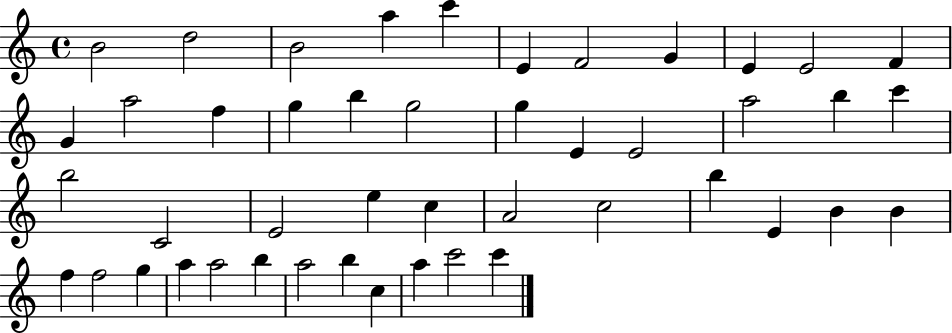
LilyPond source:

{
  \clef treble
  \time 4/4
  \defaultTimeSignature
  \key c \major
  b'2 d''2 | b'2 a''4 c'''4 | e'4 f'2 g'4 | e'4 e'2 f'4 | \break g'4 a''2 f''4 | g''4 b''4 g''2 | g''4 e'4 e'2 | a''2 b''4 c'''4 | \break b''2 c'2 | e'2 e''4 c''4 | a'2 c''2 | b''4 e'4 b'4 b'4 | \break f''4 f''2 g''4 | a''4 a''2 b''4 | a''2 b''4 c''4 | a''4 c'''2 c'''4 | \break \bar "|."
}